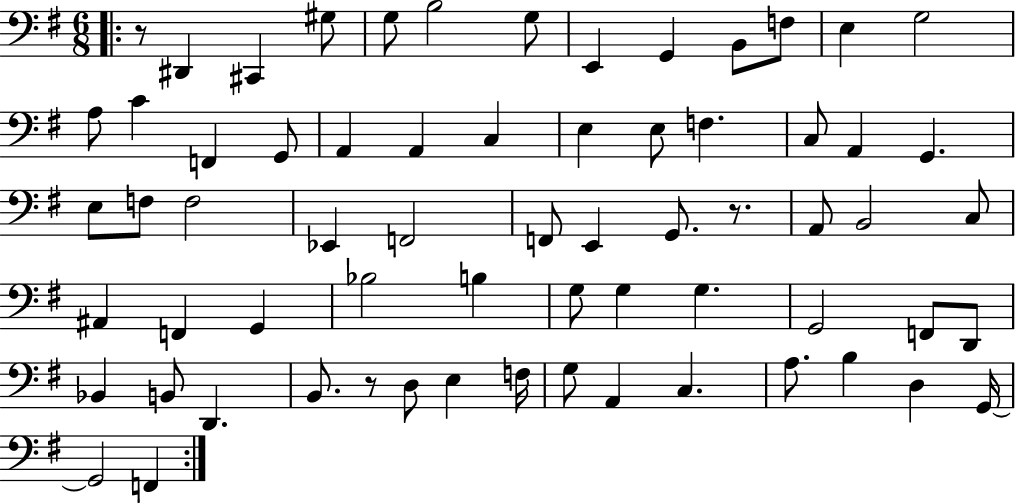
R/e D#2/q C#2/q G#3/e G3/e B3/h G3/e E2/q G2/q B2/e F3/e E3/q G3/h A3/e C4/q F2/q G2/e A2/q A2/q C3/q E3/q E3/e F3/q. C3/e A2/q G2/q. E3/e F3/e F3/h Eb2/q F2/h F2/e E2/q G2/e. R/e. A2/e B2/h C3/e A#2/q F2/q G2/q Bb3/h B3/q G3/e G3/q G3/q. G2/h F2/e D2/e Bb2/q B2/e D2/q. B2/e. R/e D3/e E3/q F3/s G3/e A2/q C3/q. A3/e. B3/q D3/q G2/s G2/h F2/q